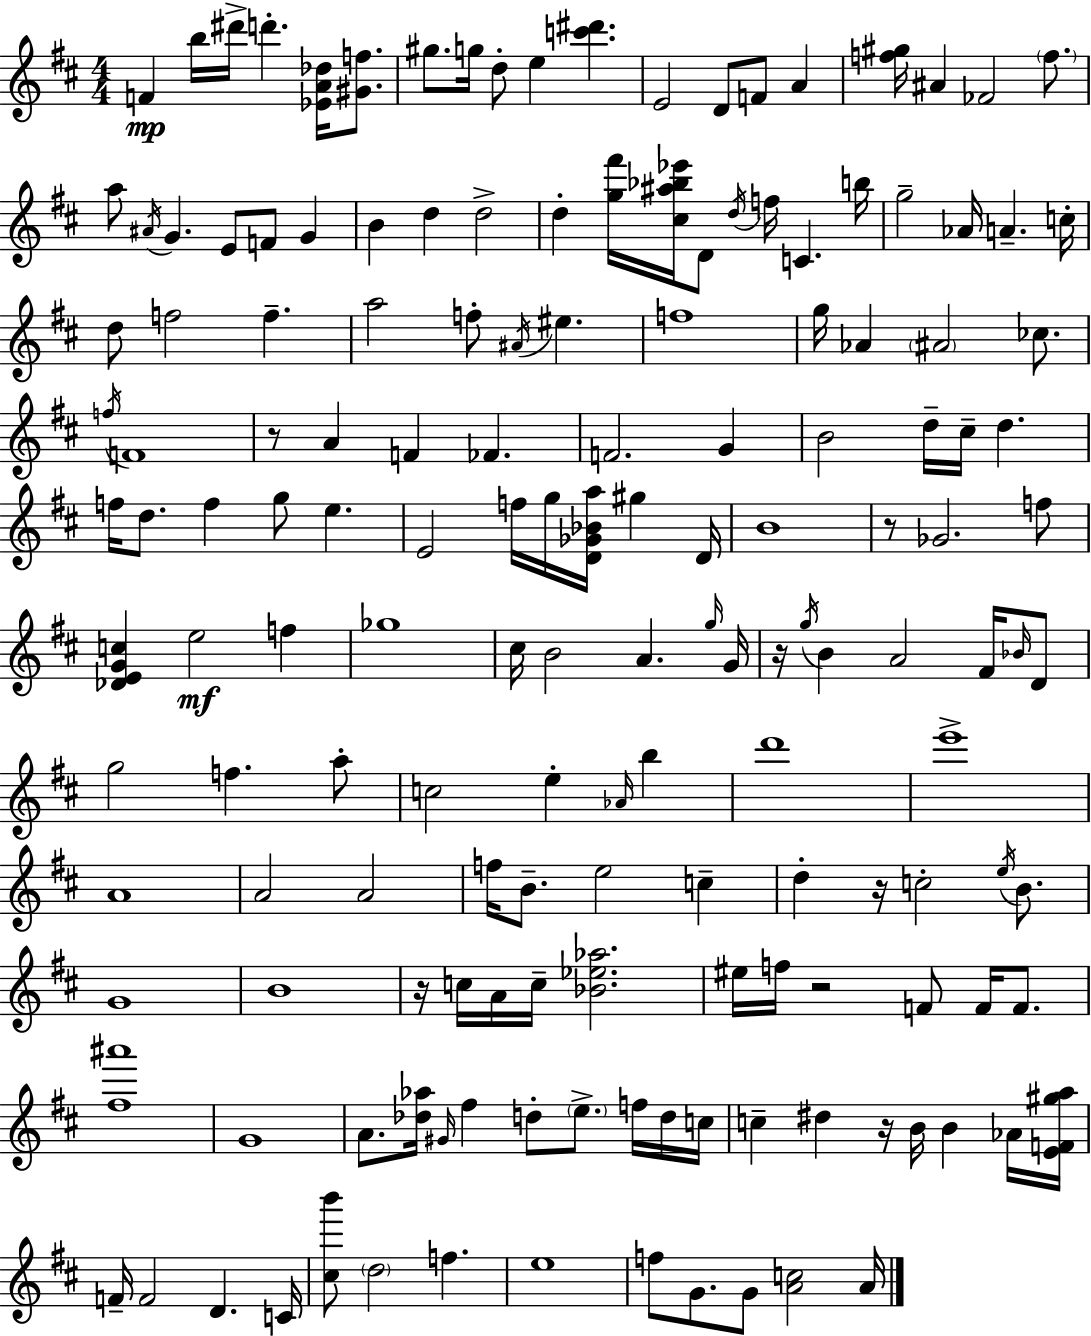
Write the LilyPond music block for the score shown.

{
  \clef treble
  \numericTimeSignature
  \time 4/4
  \key d \major
  f'4\mp b''16 dis'''16-> d'''4.-. <ees' a' des''>16 <gis' f''>8. | gis''8. g''16 d''8-. e''4 <c''' dis'''>4. | e'2 d'8 f'8 a'4 | <f'' gis''>16 ais'4 fes'2 \parenthesize f''8. | \break a''8 \acciaccatura { ais'16 } g'4. e'8 f'8 g'4 | b'4 d''4 d''2-> | d''4-. <g'' fis'''>16 <cis'' ais'' bes'' ees'''>16 d'8 \acciaccatura { d''16 } f''16 c'4. b''16 | g''2-- aes'16 a'4.-- c''16-. | \break d''8 f''2 f''4.-- | a''2 f''8-. \acciaccatura { ais'16 } eis''4. | f''1 | g''16 aes'4 \parenthesize ais'2 ces''8. | \break \acciaccatura { f''16 } f'1 | r8 a'4 f'4 fes'4. | f'2. g'4 | b'2 d''16-- cis''16-- d''4. | \break f''16 d''8. f''4 g''8 e''4. | e'2 f''16 g''16 <d' ges' bes' a''>16 gis''4 d'16 | b'1 | r8 ges'2. f''8 | \break <des' e' g' c''>4 e''2\mf f''4 | ges''1 | cis''16 b'2 a'4. \grace { g''16 } g'16 | r16 \acciaccatura { g''16 } b'4 a'2 fis'16 \grace { bes'16 } d'8 | \break g''2 f''4. a''8-. | c''2 e''4-. \grace { aes'16 } b''4 | d'''1 | e'''1-> | \break a'1 | a'2 a'2 | f''16 b'8.-- e''2 c''4-- | d''4-. r16 c''2-. \acciaccatura { e''16 } b'8. | \break g'1 | b'1 | r16 c''16 a'16 c''16-- <bes' ees'' aes''>2. | eis''16 f''16 r2 f'8 f'16 f'8. | \break <fis'' ais'''>1 | g'1 | a'8. <des'' aes''>16 \grace { gis'16 } fis''4 d''8-. \parenthesize e''8.-> f''16 d''16 c''16 | c''4-- dis''4 r16 b'16 b'4 aes'16 <e' f' gis'' a''>16 | \break f'16-- f'2 d'4. c'16 | <cis'' b'''>8 \parenthesize d''2 f''4. | e''1 | f''8 g'8. g'8 <a' c''>2 a'16 | \break \bar "|."
}